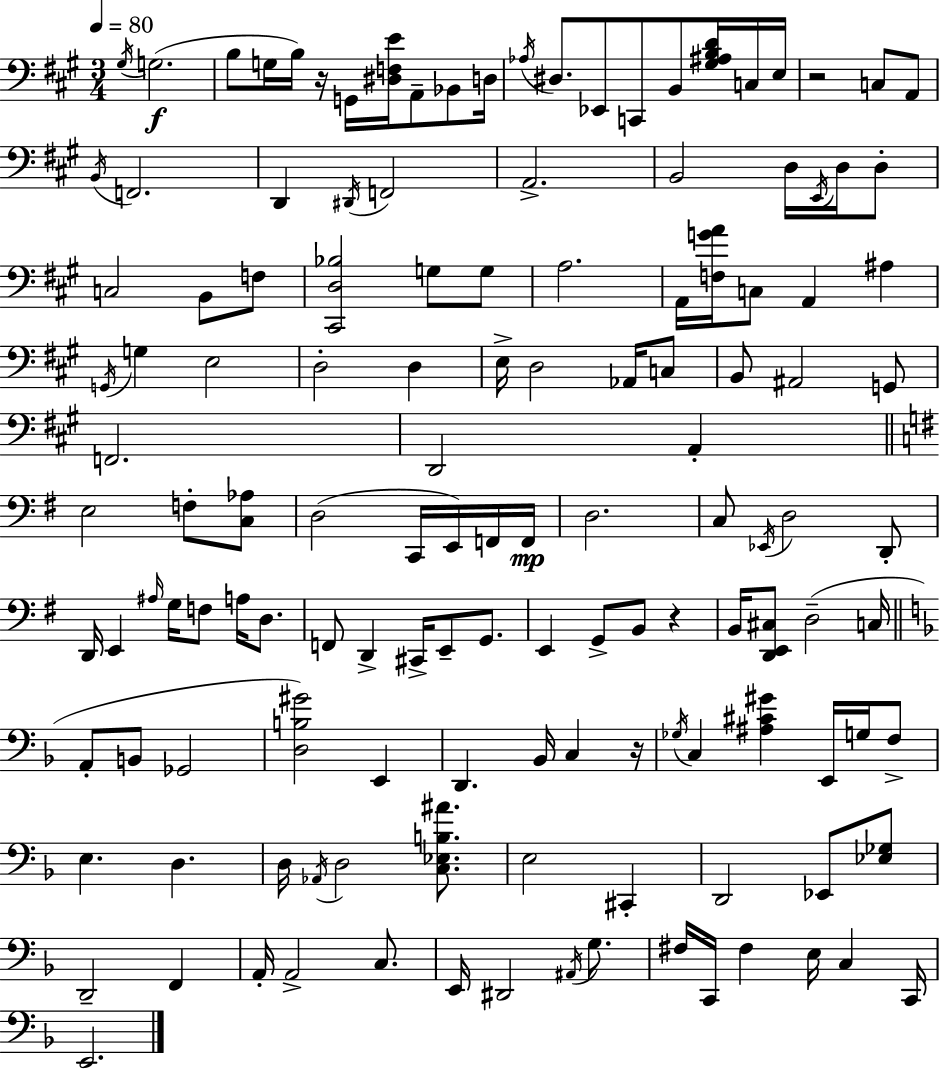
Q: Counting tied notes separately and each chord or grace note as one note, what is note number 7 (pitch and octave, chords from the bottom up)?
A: [D#3,F3,E4]